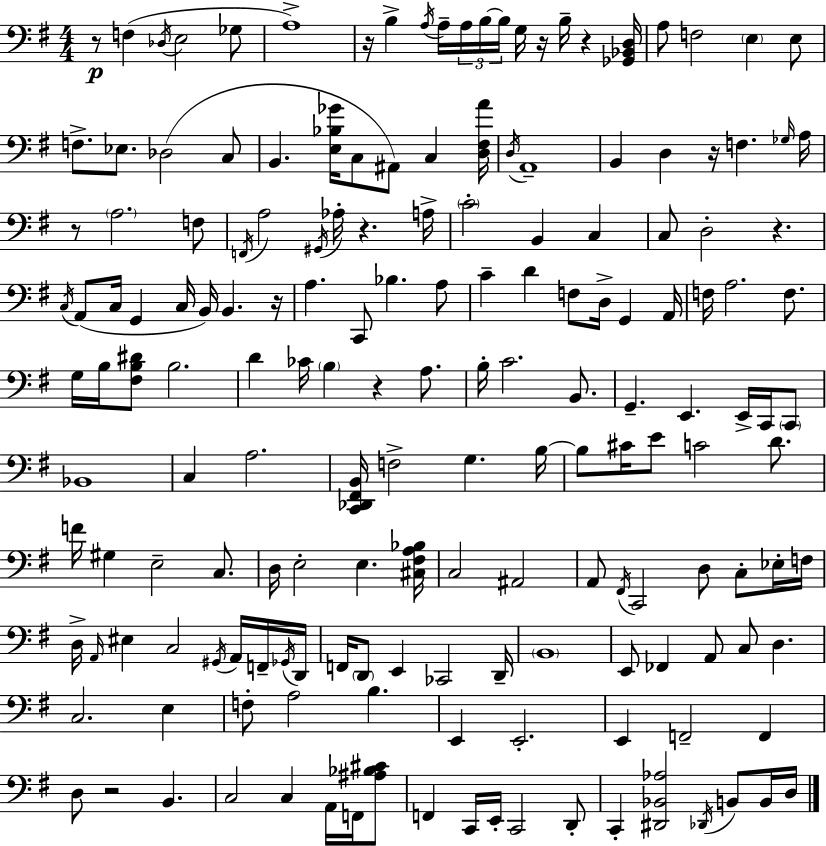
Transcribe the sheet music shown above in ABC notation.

X:1
T:
M:4/4
L:1/8
K:Em clef=bass
!p!z (=F,2 {/_D,/2} E,4 _G, | !accent!A,8) | z/2 !accent!B,2 {/A,/2} !tenuto!A,/2 (3A,/2 B,/2- B,/2 G,/2 z/2 !tenuto!B,/2 z2 [_G,,_B,,D,]/2 | A, =F,4 E,2 E, |
!accent!=F,3/2 _E,3/2 (_D,4 C, | B,,3 [E,_B,_G]/2 C, ^A,,) C,2 [D,F,=A]/2 | {/D,/2} !tenuto!A,,8 | B,,2 D,2 z/2 =F,3 {_G,/2} A,/2 |
z A,6 =F, | {/=F,,/2} A,4 {/^G,,/2} ._A,/2 z3 !accent!=A,/2 | .C4 B,,2 C,2 | C, .D,4 z3 |
{/C,/2} (A,, C,/2 G,,2 C,/2 B,,/2) B,,3 z/2 | A,3 C,, _B,3 A, | !tenuto!C2 D2 =F, !accent!D,/2 G,,2 A,,/2 | =F,/2 A,6 =F,3/2 |
G,/2 B,/2 [F,B,^D] B,6 | D2 _C/2 B,2 z2 A,3/2 | .B,/2 C6 B,,3/2 | !tenuto!G,,3 E,,3 !accent!E,,/2 C,,/2 C,, |
_B,,8 | C,2 A,6 | [C,,_D,,F,,B,,]/2 !accent!=F,4 G,3 B,/2- | B, ^C/2 E =C4 D3/2 |
=F/2 ^G,2 !tenuto!E,4 C,3/2 | D,/2 .E,4 E,3 [^C,F,A,_B,]/2 | C,4 ^A,,4 | A,, {/F,,/2} C,,4 D, .C, ._E,/2 =F,/2 |
!accent!D,/2 {A,,/2} ^E,2 C,4 {/^G,,/2} A,,/2 !tenuto!=F,,/2 {/_G,,/2} D,,/2 | =F,,/2 D,, E,,2 _C,,4 !tenuto!D,,/2 | B,,8 | E,, _F,,2 A,, C, D,3 |
C,6 E,2 | .=F, A,4 B,3 | E,,2 .E,,6 | E,,2 !tenuto!=F,,4 =F,,2 |
D, z4 B,,3 | C,4 C,2 A,,/2 =F,,/2 [^A,_B,^C] | =F,,2 C,,/2 .E,,/2 C,,4 .D,, | .C,,2 [^D,,_B,,_A,]4 {/_D,,/2} =B,, =B,,/2 =D,/2 |]